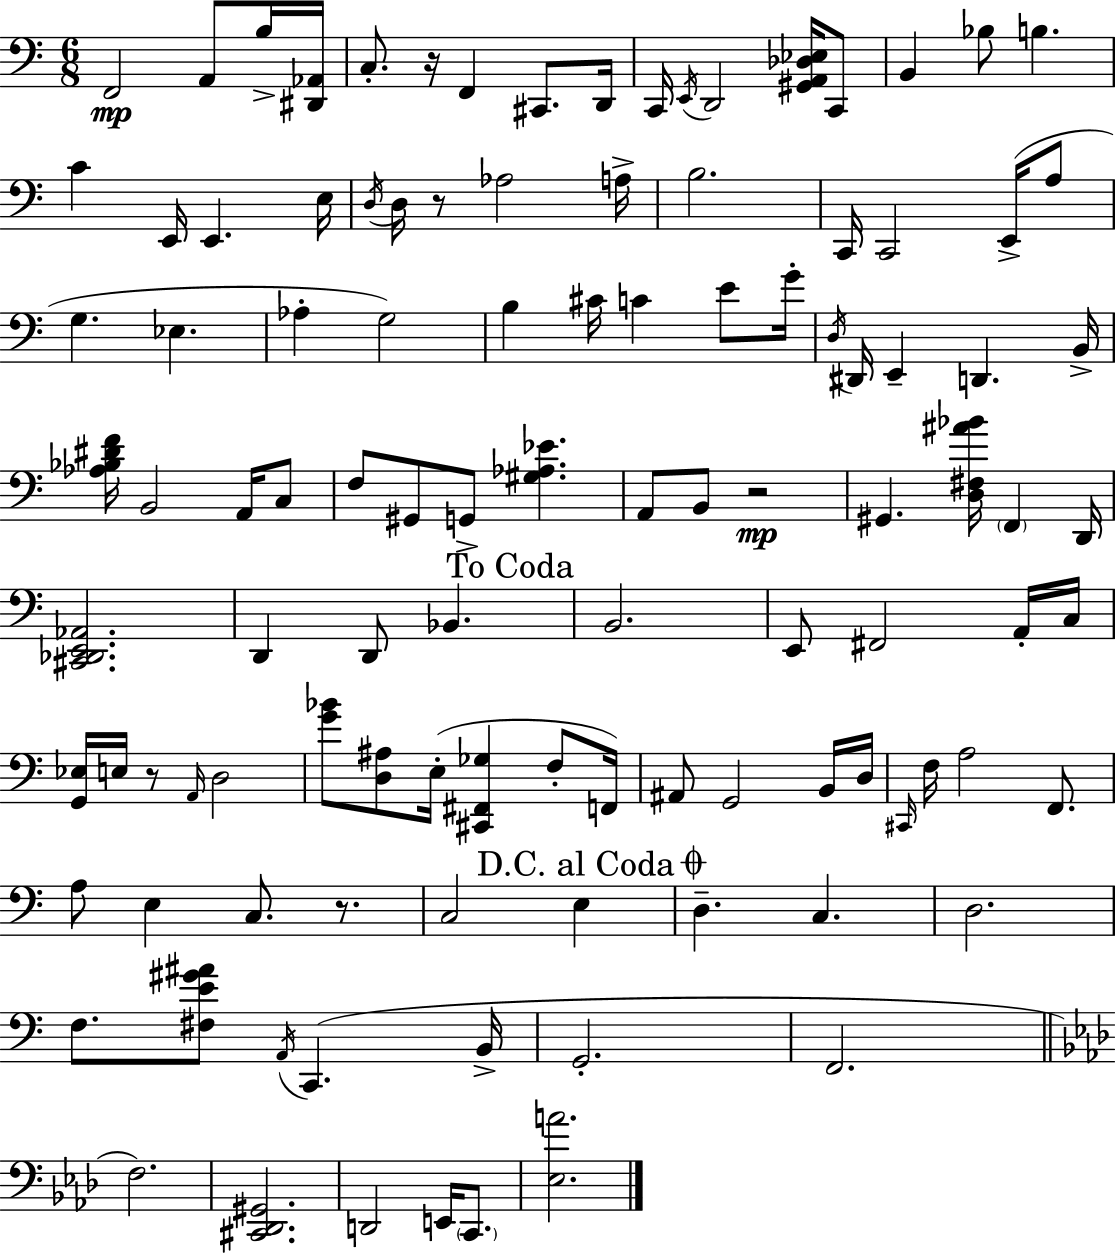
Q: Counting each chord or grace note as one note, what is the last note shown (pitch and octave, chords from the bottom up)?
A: [Eb3,A4]